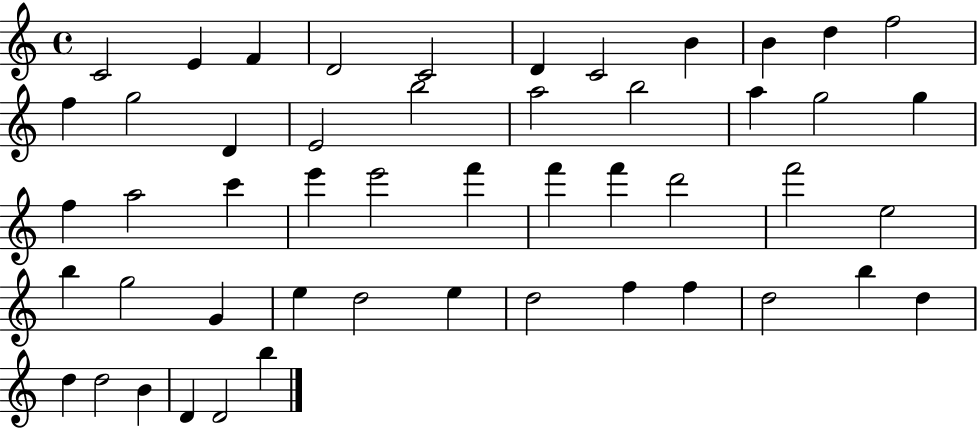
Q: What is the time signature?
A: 4/4